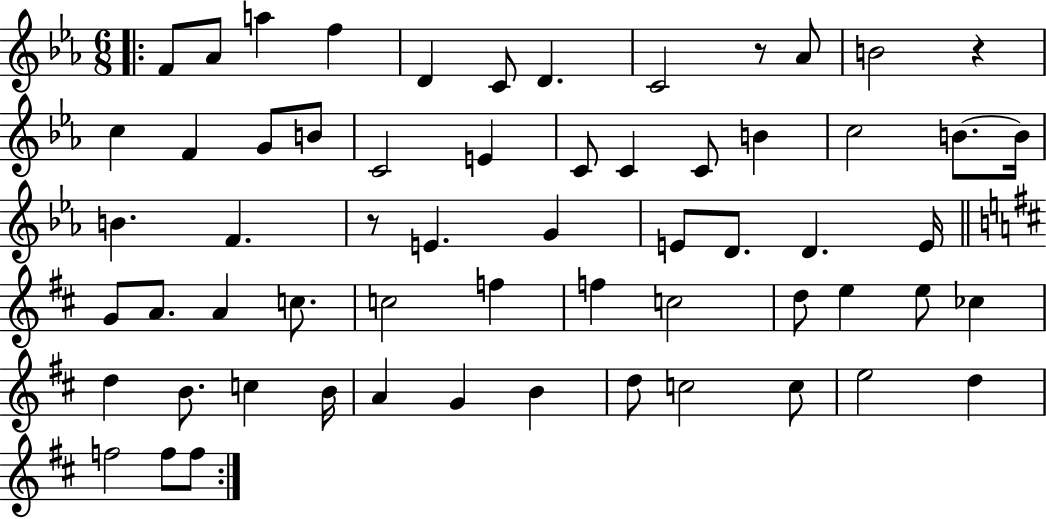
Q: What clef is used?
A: treble